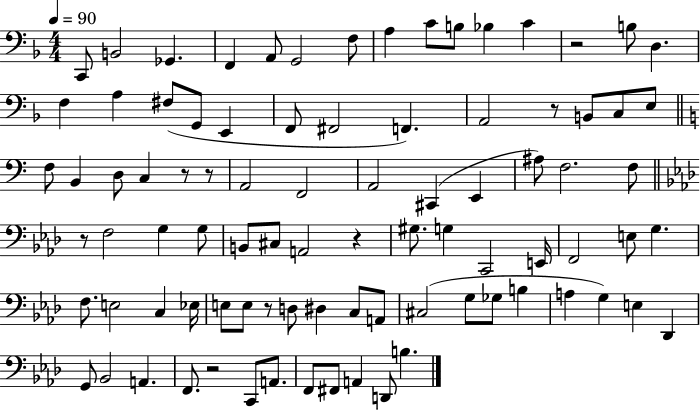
C2/e B2/h Gb2/q. F2/q A2/e G2/h F3/e A3/q C4/e B3/e Bb3/q C4/q R/h B3/e D3/q. F3/q A3/q F#3/e G2/e E2/q F2/e F#2/h F2/q. A2/h R/e B2/e C3/e E3/e F3/e B2/q D3/e C3/q R/e R/e A2/h F2/h A2/h C#2/q E2/q A#3/e F3/h. F3/e R/e F3/h G3/q G3/e B2/e C#3/e A2/h R/q G#3/e. G3/q C2/h E2/s F2/h E3/e G3/q. F3/e. E3/h C3/q Eb3/s E3/e E3/e R/e D3/e D#3/q C3/e A2/e C#3/h G3/e Gb3/e B3/q A3/q G3/q E3/q Db2/q G2/e Bb2/h A2/q. F2/e. R/h C2/e A2/e. F2/e F#2/e A2/q D2/e B3/q.